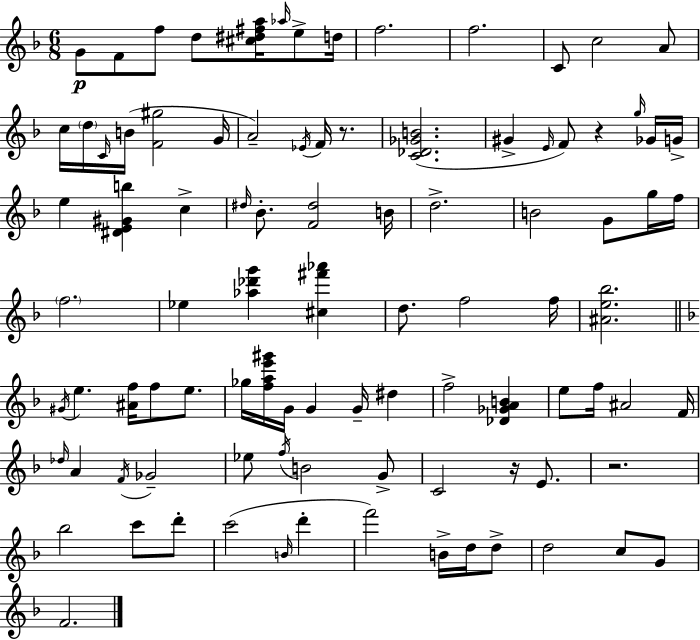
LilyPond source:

{
  \clef treble
  \numericTimeSignature
  \time 6/8
  \key d \minor
  g'8\p f'8 f''8 d''8 <cis'' dis'' fis'' a''>16 \grace { aes''16 } e''8-> d''16 | f''2. | f''2. | c'8 c''2 a'8 | \break c''16 \parenthesize d''16 \grace { c'16 } b'16( <f' gis''>2 g'16 | a'2--) \acciaccatura { ees'16 } f'16 r8. | <c' des' ges' b'>2.( | gis'4-> \grace { e'16 } f'8) r4 \grace { g''16 } ges'16 g'16-> | \break e''4 <dis' e' gis' b''>4 c''4-> | \grace { dis''16 } bes'8.-. <f' dis''>2 b'16 | d''2.-> | b'2 g'8 g''16 f''16 | \break \parenthesize f''2. | ees''4 <aes'' des''' g'''>4 <cis'' fis''' aes'''>4 | d''8. f''2 f''16 | <ais' e'' bes''>2. | \break \bar "||" \break \key f \major \acciaccatura { gis'16 } e''4. <ais' f''>16 f''8 e''8. | ges''16 <f'' a'' e''' gis'''>16 g'16 g'4 g'16-- dis''4 | f''2-> <des' ges' a' b'>4 | e''8 f''16 ais'2 f'16 | \break \grace { des''16 } a'4 \acciaccatura { f'16 } ges'2-- | ees''8 \acciaccatura { f''16 } b'2 g'8-> | c'2 r16 e'8. | r2. | \break bes''2 c'''8 d'''8-. | c'''2( \grace { b'16 } d'''4-. | f'''2) b'16-> d''16 d''8-> | d''2 c''8 g'8 | \break f'2. | \bar "|."
}